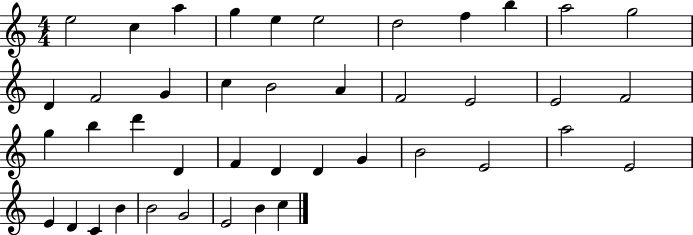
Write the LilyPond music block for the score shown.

{
  \clef treble
  \numericTimeSignature
  \time 4/4
  \key c \major
  e''2 c''4 a''4 | g''4 e''4 e''2 | d''2 f''4 b''4 | a''2 g''2 | \break d'4 f'2 g'4 | c''4 b'2 a'4 | f'2 e'2 | e'2 f'2 | \break g''4 b''4 d'''4 d'4 | f'4 d'4 d'4 g'4 | b'2 e'2 | a''2 e'2 | \break e'4 d'4 c'4 b'4 | b'2 g'2 | e'2 b'4 c''4 | \bar "|."
}